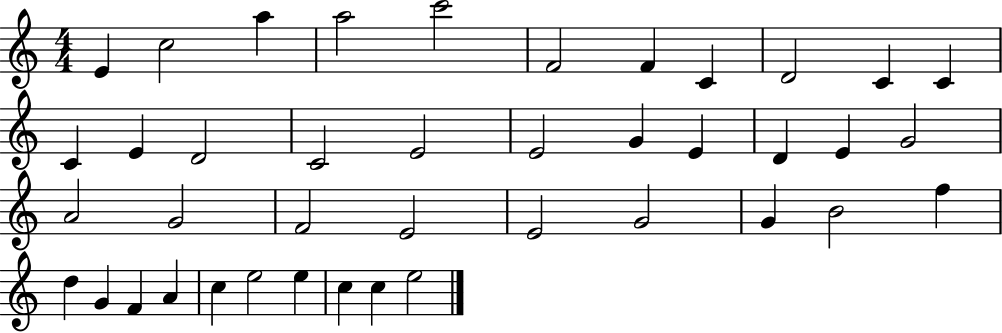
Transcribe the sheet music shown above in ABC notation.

X:1
T:
M:4/4
L:1/8
K:C
E2 c4 a2 | a4 c'4 | F4 F2 C2 | D4 C2 C2 |
C2 E2 D4 | C4 E4 | E4 G2 E2 | D2 E2 G4 |
A4 G4 | F4 E4 | E4 G4 | G2 B4 f2 |
d2 G2 F2 A2 | c2 e4 e2 | c2 c2 e4 |]